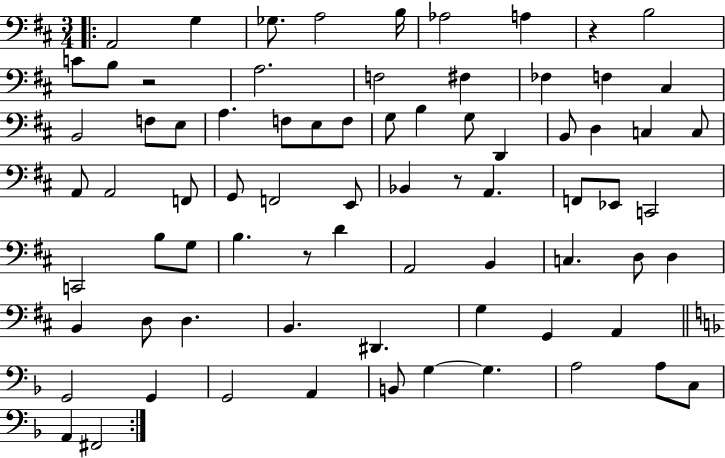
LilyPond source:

{
  \clef bass
  \numericTimeSignature
  \time 3/4
  \key d \major
  \repeat volta 2 { \bar ".|:" a,2 g4 | ges8. a2 b16 | aes2 a4 | r4 b2 | \break c'8 b8 r2 | a2. | f2 fis4 | fes4 f4 cis4 | \break b,2 f8 e8 | a4. f8 e8 f8 | g8 b4 g8 d,4 | b,8 d4 c4 c8 | \break a,8 a,2 f,8 | g,8 f,2 e,8 | bes,4 r8 a,4. | f,8 ees,8 c,2 | \break c,2 b8 g8 | b4. r8 d'4 | a,2 b,4 | c4. d8 d4 | \break b,4 d8 d4. | b,4. dis,4. | g4 g,4 a,4 | \bar "||" \break \key f \major g,2 g,4 | g,2 a,4 | b,8 g4~ g4. | a2 a8 c8 | \break a,4 fis,2 | }
}